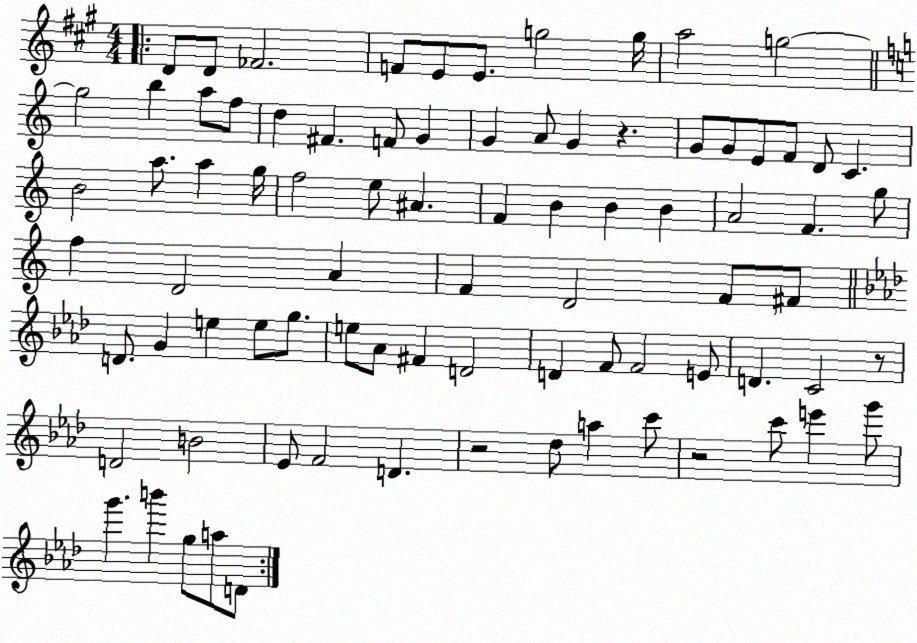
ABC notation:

X:1
T:
M:4/4
L:1/8
K:A
|: D D _F6 | =F E E3/2 =g4 =g/2 | a4 =g4- ||
K:C
g4 b2 a f | d2 ^F3 =F G2 | G2 A G2 z3 | G G E F D C3 |
B4 a3/2 a2 g/2 | f4 e ^A3 | F2 B2 B2 B2 | A4 F3 g |
f2 D4 A2 | F2 D4 F ^F ||
K:Fm
=D3/2 G2 =e2 =e g3/2 | =e A ^F2 =D4 | =D2 F F4 =E | =D3 C4 z |
=D4 =B4 | E F4 =D3 | z4 d =a2 c' | z4 c' =e'2 g' |
g'3 =b'2 g =a =D :|